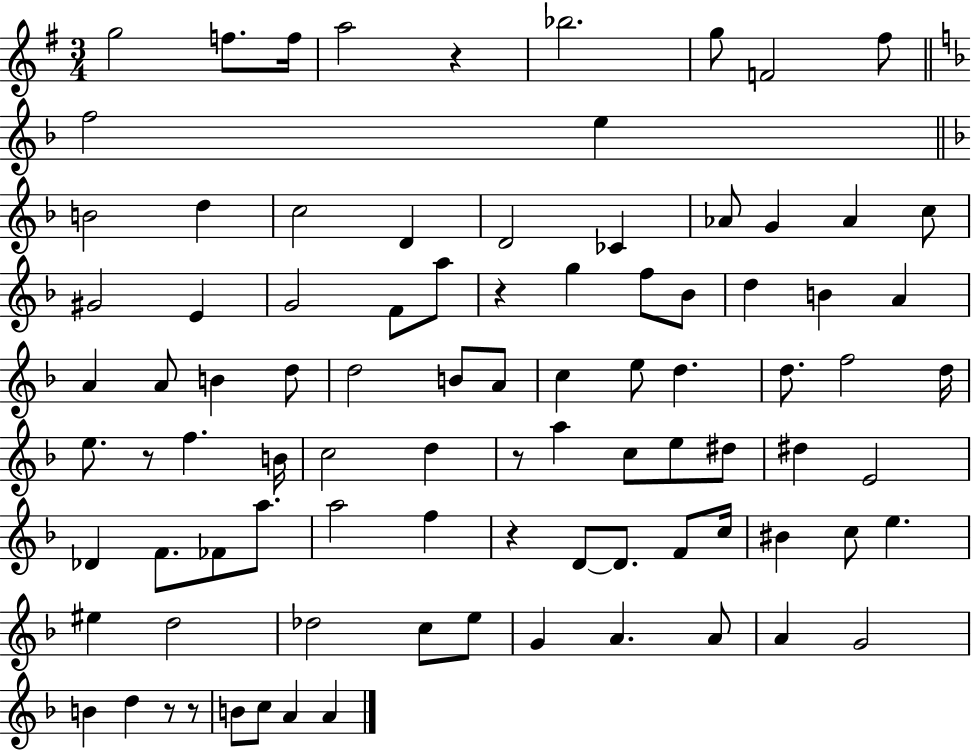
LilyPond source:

{
  \clef treble
  \numericTimeSignature
  \time 3/4
  \key g \major
  g''2 f''8. f''16 | a''2 r4 | bes''2. | g''8 f'2 fis''8 | \break \bar "||" \break \key f \major f''2 e''4 | \bar "||" \break \key d \minor b'2 d''4 | c''2 d'4 | d'2 ces'4 | aes'8 g'4 aes'4 c''8 | \break gis'2 e'4 | g'2 f'8 a''8 | r4 g''4 f''8 bes'8 | d''4 b'4 a'4 | \break a'4 a'8 b'4 d''8 | d''2 b'8 a'8 | c''4 e''8 d''4. | d''8. f''2 d''16 | \break e''8. r8 f''4. b'16 | c''2 d''4 | r8 a''4 c''8 e''8 dis''8 | dis''4 e'2 | \break des'4 f'8. fes'8 a''8. | a''2 f''4 | r4 d'8~ d'8. f'8 c''16 | bis'4 c''8 e''4. | \break eis''4 d''2 | des''2 c''8 e''8 | g'4 a'4. a'8 | a'4 g'2 | \break b'4 d''4 r8 r8 | b'8 c''8 a'4 a'4 | \bar "|."
}